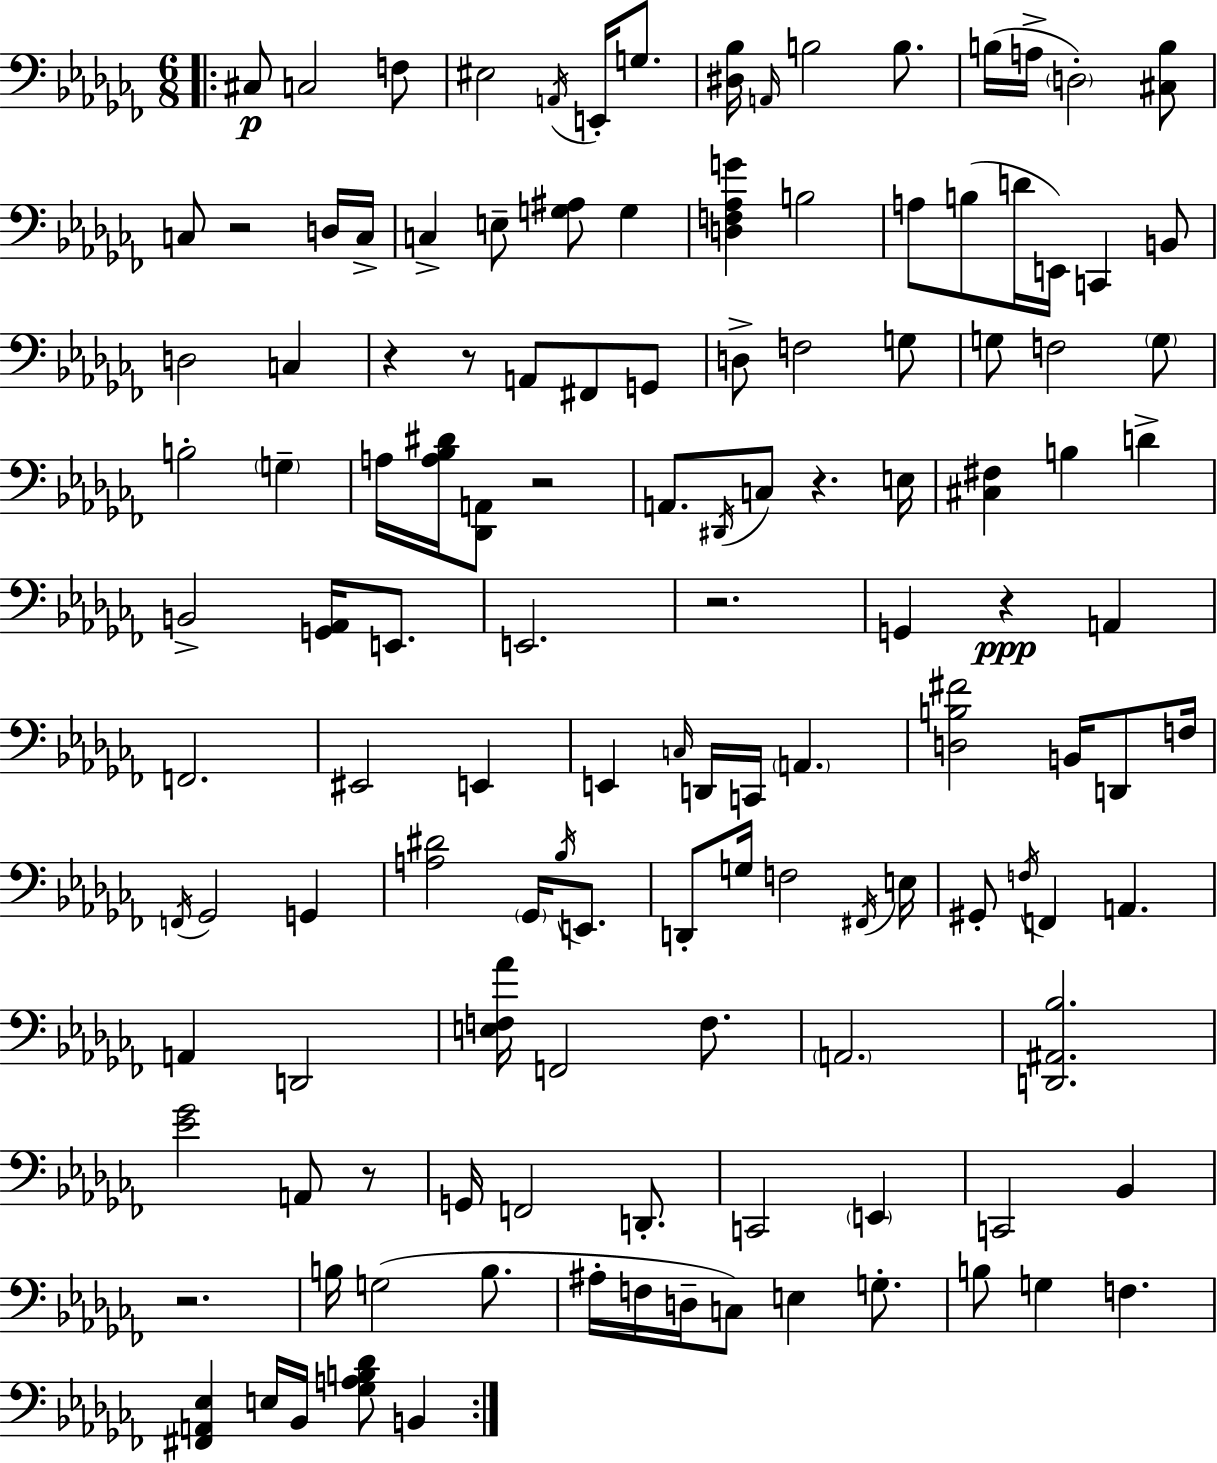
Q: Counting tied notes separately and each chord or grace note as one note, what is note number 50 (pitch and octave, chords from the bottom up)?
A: E3